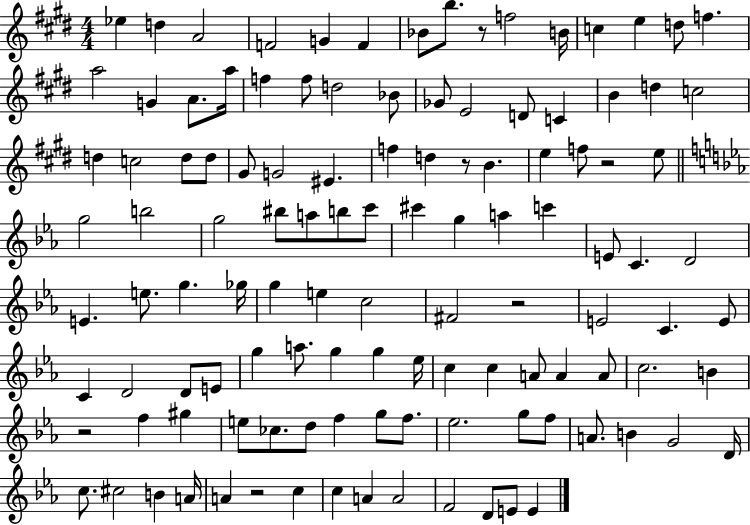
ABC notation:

X:1
T:
M:4/4
L:1/8
K:E
_e2 =d2 A4 | =F4 =G2 =F2 | _B =b3/2 z =f4 =B/2 | =c2 e2 =d =f3 |
a4 =G2 A3/2 a/2 | =f2 =f =d4 _B | _G E4 =D =C2 | B2 =d2 =c4 |
=d2 =c4 =d =d | G =G4 ^E3 | =f2 =d2 z B3 | e2 =f z4 e ||
K:Eb
g4 =b4 | g4 ^b =a =b c' | ^c'2 g2 =a2 =c'2 | =E C3 D4 |
=E3 =e3/2 g3 _g/2 | g2 =e2 c4 | ^F4 z4 | =E4 C3 =E |
C2 D4 D =E | g2 =a3/2 g2 g2 e/2 | c2 c2 =A =A2 =A | c6 =B2 |
z4 f2 ^g2 | =e _c3/2 d f2 g f3/2 | e6 g f | =A3/2 =B2 G4 D/2 |
c3/2 ^c4 =B2 =A/2 | =A2 z4 c2 | c2 =A2 =A4 | F4 D =E =E2 |]